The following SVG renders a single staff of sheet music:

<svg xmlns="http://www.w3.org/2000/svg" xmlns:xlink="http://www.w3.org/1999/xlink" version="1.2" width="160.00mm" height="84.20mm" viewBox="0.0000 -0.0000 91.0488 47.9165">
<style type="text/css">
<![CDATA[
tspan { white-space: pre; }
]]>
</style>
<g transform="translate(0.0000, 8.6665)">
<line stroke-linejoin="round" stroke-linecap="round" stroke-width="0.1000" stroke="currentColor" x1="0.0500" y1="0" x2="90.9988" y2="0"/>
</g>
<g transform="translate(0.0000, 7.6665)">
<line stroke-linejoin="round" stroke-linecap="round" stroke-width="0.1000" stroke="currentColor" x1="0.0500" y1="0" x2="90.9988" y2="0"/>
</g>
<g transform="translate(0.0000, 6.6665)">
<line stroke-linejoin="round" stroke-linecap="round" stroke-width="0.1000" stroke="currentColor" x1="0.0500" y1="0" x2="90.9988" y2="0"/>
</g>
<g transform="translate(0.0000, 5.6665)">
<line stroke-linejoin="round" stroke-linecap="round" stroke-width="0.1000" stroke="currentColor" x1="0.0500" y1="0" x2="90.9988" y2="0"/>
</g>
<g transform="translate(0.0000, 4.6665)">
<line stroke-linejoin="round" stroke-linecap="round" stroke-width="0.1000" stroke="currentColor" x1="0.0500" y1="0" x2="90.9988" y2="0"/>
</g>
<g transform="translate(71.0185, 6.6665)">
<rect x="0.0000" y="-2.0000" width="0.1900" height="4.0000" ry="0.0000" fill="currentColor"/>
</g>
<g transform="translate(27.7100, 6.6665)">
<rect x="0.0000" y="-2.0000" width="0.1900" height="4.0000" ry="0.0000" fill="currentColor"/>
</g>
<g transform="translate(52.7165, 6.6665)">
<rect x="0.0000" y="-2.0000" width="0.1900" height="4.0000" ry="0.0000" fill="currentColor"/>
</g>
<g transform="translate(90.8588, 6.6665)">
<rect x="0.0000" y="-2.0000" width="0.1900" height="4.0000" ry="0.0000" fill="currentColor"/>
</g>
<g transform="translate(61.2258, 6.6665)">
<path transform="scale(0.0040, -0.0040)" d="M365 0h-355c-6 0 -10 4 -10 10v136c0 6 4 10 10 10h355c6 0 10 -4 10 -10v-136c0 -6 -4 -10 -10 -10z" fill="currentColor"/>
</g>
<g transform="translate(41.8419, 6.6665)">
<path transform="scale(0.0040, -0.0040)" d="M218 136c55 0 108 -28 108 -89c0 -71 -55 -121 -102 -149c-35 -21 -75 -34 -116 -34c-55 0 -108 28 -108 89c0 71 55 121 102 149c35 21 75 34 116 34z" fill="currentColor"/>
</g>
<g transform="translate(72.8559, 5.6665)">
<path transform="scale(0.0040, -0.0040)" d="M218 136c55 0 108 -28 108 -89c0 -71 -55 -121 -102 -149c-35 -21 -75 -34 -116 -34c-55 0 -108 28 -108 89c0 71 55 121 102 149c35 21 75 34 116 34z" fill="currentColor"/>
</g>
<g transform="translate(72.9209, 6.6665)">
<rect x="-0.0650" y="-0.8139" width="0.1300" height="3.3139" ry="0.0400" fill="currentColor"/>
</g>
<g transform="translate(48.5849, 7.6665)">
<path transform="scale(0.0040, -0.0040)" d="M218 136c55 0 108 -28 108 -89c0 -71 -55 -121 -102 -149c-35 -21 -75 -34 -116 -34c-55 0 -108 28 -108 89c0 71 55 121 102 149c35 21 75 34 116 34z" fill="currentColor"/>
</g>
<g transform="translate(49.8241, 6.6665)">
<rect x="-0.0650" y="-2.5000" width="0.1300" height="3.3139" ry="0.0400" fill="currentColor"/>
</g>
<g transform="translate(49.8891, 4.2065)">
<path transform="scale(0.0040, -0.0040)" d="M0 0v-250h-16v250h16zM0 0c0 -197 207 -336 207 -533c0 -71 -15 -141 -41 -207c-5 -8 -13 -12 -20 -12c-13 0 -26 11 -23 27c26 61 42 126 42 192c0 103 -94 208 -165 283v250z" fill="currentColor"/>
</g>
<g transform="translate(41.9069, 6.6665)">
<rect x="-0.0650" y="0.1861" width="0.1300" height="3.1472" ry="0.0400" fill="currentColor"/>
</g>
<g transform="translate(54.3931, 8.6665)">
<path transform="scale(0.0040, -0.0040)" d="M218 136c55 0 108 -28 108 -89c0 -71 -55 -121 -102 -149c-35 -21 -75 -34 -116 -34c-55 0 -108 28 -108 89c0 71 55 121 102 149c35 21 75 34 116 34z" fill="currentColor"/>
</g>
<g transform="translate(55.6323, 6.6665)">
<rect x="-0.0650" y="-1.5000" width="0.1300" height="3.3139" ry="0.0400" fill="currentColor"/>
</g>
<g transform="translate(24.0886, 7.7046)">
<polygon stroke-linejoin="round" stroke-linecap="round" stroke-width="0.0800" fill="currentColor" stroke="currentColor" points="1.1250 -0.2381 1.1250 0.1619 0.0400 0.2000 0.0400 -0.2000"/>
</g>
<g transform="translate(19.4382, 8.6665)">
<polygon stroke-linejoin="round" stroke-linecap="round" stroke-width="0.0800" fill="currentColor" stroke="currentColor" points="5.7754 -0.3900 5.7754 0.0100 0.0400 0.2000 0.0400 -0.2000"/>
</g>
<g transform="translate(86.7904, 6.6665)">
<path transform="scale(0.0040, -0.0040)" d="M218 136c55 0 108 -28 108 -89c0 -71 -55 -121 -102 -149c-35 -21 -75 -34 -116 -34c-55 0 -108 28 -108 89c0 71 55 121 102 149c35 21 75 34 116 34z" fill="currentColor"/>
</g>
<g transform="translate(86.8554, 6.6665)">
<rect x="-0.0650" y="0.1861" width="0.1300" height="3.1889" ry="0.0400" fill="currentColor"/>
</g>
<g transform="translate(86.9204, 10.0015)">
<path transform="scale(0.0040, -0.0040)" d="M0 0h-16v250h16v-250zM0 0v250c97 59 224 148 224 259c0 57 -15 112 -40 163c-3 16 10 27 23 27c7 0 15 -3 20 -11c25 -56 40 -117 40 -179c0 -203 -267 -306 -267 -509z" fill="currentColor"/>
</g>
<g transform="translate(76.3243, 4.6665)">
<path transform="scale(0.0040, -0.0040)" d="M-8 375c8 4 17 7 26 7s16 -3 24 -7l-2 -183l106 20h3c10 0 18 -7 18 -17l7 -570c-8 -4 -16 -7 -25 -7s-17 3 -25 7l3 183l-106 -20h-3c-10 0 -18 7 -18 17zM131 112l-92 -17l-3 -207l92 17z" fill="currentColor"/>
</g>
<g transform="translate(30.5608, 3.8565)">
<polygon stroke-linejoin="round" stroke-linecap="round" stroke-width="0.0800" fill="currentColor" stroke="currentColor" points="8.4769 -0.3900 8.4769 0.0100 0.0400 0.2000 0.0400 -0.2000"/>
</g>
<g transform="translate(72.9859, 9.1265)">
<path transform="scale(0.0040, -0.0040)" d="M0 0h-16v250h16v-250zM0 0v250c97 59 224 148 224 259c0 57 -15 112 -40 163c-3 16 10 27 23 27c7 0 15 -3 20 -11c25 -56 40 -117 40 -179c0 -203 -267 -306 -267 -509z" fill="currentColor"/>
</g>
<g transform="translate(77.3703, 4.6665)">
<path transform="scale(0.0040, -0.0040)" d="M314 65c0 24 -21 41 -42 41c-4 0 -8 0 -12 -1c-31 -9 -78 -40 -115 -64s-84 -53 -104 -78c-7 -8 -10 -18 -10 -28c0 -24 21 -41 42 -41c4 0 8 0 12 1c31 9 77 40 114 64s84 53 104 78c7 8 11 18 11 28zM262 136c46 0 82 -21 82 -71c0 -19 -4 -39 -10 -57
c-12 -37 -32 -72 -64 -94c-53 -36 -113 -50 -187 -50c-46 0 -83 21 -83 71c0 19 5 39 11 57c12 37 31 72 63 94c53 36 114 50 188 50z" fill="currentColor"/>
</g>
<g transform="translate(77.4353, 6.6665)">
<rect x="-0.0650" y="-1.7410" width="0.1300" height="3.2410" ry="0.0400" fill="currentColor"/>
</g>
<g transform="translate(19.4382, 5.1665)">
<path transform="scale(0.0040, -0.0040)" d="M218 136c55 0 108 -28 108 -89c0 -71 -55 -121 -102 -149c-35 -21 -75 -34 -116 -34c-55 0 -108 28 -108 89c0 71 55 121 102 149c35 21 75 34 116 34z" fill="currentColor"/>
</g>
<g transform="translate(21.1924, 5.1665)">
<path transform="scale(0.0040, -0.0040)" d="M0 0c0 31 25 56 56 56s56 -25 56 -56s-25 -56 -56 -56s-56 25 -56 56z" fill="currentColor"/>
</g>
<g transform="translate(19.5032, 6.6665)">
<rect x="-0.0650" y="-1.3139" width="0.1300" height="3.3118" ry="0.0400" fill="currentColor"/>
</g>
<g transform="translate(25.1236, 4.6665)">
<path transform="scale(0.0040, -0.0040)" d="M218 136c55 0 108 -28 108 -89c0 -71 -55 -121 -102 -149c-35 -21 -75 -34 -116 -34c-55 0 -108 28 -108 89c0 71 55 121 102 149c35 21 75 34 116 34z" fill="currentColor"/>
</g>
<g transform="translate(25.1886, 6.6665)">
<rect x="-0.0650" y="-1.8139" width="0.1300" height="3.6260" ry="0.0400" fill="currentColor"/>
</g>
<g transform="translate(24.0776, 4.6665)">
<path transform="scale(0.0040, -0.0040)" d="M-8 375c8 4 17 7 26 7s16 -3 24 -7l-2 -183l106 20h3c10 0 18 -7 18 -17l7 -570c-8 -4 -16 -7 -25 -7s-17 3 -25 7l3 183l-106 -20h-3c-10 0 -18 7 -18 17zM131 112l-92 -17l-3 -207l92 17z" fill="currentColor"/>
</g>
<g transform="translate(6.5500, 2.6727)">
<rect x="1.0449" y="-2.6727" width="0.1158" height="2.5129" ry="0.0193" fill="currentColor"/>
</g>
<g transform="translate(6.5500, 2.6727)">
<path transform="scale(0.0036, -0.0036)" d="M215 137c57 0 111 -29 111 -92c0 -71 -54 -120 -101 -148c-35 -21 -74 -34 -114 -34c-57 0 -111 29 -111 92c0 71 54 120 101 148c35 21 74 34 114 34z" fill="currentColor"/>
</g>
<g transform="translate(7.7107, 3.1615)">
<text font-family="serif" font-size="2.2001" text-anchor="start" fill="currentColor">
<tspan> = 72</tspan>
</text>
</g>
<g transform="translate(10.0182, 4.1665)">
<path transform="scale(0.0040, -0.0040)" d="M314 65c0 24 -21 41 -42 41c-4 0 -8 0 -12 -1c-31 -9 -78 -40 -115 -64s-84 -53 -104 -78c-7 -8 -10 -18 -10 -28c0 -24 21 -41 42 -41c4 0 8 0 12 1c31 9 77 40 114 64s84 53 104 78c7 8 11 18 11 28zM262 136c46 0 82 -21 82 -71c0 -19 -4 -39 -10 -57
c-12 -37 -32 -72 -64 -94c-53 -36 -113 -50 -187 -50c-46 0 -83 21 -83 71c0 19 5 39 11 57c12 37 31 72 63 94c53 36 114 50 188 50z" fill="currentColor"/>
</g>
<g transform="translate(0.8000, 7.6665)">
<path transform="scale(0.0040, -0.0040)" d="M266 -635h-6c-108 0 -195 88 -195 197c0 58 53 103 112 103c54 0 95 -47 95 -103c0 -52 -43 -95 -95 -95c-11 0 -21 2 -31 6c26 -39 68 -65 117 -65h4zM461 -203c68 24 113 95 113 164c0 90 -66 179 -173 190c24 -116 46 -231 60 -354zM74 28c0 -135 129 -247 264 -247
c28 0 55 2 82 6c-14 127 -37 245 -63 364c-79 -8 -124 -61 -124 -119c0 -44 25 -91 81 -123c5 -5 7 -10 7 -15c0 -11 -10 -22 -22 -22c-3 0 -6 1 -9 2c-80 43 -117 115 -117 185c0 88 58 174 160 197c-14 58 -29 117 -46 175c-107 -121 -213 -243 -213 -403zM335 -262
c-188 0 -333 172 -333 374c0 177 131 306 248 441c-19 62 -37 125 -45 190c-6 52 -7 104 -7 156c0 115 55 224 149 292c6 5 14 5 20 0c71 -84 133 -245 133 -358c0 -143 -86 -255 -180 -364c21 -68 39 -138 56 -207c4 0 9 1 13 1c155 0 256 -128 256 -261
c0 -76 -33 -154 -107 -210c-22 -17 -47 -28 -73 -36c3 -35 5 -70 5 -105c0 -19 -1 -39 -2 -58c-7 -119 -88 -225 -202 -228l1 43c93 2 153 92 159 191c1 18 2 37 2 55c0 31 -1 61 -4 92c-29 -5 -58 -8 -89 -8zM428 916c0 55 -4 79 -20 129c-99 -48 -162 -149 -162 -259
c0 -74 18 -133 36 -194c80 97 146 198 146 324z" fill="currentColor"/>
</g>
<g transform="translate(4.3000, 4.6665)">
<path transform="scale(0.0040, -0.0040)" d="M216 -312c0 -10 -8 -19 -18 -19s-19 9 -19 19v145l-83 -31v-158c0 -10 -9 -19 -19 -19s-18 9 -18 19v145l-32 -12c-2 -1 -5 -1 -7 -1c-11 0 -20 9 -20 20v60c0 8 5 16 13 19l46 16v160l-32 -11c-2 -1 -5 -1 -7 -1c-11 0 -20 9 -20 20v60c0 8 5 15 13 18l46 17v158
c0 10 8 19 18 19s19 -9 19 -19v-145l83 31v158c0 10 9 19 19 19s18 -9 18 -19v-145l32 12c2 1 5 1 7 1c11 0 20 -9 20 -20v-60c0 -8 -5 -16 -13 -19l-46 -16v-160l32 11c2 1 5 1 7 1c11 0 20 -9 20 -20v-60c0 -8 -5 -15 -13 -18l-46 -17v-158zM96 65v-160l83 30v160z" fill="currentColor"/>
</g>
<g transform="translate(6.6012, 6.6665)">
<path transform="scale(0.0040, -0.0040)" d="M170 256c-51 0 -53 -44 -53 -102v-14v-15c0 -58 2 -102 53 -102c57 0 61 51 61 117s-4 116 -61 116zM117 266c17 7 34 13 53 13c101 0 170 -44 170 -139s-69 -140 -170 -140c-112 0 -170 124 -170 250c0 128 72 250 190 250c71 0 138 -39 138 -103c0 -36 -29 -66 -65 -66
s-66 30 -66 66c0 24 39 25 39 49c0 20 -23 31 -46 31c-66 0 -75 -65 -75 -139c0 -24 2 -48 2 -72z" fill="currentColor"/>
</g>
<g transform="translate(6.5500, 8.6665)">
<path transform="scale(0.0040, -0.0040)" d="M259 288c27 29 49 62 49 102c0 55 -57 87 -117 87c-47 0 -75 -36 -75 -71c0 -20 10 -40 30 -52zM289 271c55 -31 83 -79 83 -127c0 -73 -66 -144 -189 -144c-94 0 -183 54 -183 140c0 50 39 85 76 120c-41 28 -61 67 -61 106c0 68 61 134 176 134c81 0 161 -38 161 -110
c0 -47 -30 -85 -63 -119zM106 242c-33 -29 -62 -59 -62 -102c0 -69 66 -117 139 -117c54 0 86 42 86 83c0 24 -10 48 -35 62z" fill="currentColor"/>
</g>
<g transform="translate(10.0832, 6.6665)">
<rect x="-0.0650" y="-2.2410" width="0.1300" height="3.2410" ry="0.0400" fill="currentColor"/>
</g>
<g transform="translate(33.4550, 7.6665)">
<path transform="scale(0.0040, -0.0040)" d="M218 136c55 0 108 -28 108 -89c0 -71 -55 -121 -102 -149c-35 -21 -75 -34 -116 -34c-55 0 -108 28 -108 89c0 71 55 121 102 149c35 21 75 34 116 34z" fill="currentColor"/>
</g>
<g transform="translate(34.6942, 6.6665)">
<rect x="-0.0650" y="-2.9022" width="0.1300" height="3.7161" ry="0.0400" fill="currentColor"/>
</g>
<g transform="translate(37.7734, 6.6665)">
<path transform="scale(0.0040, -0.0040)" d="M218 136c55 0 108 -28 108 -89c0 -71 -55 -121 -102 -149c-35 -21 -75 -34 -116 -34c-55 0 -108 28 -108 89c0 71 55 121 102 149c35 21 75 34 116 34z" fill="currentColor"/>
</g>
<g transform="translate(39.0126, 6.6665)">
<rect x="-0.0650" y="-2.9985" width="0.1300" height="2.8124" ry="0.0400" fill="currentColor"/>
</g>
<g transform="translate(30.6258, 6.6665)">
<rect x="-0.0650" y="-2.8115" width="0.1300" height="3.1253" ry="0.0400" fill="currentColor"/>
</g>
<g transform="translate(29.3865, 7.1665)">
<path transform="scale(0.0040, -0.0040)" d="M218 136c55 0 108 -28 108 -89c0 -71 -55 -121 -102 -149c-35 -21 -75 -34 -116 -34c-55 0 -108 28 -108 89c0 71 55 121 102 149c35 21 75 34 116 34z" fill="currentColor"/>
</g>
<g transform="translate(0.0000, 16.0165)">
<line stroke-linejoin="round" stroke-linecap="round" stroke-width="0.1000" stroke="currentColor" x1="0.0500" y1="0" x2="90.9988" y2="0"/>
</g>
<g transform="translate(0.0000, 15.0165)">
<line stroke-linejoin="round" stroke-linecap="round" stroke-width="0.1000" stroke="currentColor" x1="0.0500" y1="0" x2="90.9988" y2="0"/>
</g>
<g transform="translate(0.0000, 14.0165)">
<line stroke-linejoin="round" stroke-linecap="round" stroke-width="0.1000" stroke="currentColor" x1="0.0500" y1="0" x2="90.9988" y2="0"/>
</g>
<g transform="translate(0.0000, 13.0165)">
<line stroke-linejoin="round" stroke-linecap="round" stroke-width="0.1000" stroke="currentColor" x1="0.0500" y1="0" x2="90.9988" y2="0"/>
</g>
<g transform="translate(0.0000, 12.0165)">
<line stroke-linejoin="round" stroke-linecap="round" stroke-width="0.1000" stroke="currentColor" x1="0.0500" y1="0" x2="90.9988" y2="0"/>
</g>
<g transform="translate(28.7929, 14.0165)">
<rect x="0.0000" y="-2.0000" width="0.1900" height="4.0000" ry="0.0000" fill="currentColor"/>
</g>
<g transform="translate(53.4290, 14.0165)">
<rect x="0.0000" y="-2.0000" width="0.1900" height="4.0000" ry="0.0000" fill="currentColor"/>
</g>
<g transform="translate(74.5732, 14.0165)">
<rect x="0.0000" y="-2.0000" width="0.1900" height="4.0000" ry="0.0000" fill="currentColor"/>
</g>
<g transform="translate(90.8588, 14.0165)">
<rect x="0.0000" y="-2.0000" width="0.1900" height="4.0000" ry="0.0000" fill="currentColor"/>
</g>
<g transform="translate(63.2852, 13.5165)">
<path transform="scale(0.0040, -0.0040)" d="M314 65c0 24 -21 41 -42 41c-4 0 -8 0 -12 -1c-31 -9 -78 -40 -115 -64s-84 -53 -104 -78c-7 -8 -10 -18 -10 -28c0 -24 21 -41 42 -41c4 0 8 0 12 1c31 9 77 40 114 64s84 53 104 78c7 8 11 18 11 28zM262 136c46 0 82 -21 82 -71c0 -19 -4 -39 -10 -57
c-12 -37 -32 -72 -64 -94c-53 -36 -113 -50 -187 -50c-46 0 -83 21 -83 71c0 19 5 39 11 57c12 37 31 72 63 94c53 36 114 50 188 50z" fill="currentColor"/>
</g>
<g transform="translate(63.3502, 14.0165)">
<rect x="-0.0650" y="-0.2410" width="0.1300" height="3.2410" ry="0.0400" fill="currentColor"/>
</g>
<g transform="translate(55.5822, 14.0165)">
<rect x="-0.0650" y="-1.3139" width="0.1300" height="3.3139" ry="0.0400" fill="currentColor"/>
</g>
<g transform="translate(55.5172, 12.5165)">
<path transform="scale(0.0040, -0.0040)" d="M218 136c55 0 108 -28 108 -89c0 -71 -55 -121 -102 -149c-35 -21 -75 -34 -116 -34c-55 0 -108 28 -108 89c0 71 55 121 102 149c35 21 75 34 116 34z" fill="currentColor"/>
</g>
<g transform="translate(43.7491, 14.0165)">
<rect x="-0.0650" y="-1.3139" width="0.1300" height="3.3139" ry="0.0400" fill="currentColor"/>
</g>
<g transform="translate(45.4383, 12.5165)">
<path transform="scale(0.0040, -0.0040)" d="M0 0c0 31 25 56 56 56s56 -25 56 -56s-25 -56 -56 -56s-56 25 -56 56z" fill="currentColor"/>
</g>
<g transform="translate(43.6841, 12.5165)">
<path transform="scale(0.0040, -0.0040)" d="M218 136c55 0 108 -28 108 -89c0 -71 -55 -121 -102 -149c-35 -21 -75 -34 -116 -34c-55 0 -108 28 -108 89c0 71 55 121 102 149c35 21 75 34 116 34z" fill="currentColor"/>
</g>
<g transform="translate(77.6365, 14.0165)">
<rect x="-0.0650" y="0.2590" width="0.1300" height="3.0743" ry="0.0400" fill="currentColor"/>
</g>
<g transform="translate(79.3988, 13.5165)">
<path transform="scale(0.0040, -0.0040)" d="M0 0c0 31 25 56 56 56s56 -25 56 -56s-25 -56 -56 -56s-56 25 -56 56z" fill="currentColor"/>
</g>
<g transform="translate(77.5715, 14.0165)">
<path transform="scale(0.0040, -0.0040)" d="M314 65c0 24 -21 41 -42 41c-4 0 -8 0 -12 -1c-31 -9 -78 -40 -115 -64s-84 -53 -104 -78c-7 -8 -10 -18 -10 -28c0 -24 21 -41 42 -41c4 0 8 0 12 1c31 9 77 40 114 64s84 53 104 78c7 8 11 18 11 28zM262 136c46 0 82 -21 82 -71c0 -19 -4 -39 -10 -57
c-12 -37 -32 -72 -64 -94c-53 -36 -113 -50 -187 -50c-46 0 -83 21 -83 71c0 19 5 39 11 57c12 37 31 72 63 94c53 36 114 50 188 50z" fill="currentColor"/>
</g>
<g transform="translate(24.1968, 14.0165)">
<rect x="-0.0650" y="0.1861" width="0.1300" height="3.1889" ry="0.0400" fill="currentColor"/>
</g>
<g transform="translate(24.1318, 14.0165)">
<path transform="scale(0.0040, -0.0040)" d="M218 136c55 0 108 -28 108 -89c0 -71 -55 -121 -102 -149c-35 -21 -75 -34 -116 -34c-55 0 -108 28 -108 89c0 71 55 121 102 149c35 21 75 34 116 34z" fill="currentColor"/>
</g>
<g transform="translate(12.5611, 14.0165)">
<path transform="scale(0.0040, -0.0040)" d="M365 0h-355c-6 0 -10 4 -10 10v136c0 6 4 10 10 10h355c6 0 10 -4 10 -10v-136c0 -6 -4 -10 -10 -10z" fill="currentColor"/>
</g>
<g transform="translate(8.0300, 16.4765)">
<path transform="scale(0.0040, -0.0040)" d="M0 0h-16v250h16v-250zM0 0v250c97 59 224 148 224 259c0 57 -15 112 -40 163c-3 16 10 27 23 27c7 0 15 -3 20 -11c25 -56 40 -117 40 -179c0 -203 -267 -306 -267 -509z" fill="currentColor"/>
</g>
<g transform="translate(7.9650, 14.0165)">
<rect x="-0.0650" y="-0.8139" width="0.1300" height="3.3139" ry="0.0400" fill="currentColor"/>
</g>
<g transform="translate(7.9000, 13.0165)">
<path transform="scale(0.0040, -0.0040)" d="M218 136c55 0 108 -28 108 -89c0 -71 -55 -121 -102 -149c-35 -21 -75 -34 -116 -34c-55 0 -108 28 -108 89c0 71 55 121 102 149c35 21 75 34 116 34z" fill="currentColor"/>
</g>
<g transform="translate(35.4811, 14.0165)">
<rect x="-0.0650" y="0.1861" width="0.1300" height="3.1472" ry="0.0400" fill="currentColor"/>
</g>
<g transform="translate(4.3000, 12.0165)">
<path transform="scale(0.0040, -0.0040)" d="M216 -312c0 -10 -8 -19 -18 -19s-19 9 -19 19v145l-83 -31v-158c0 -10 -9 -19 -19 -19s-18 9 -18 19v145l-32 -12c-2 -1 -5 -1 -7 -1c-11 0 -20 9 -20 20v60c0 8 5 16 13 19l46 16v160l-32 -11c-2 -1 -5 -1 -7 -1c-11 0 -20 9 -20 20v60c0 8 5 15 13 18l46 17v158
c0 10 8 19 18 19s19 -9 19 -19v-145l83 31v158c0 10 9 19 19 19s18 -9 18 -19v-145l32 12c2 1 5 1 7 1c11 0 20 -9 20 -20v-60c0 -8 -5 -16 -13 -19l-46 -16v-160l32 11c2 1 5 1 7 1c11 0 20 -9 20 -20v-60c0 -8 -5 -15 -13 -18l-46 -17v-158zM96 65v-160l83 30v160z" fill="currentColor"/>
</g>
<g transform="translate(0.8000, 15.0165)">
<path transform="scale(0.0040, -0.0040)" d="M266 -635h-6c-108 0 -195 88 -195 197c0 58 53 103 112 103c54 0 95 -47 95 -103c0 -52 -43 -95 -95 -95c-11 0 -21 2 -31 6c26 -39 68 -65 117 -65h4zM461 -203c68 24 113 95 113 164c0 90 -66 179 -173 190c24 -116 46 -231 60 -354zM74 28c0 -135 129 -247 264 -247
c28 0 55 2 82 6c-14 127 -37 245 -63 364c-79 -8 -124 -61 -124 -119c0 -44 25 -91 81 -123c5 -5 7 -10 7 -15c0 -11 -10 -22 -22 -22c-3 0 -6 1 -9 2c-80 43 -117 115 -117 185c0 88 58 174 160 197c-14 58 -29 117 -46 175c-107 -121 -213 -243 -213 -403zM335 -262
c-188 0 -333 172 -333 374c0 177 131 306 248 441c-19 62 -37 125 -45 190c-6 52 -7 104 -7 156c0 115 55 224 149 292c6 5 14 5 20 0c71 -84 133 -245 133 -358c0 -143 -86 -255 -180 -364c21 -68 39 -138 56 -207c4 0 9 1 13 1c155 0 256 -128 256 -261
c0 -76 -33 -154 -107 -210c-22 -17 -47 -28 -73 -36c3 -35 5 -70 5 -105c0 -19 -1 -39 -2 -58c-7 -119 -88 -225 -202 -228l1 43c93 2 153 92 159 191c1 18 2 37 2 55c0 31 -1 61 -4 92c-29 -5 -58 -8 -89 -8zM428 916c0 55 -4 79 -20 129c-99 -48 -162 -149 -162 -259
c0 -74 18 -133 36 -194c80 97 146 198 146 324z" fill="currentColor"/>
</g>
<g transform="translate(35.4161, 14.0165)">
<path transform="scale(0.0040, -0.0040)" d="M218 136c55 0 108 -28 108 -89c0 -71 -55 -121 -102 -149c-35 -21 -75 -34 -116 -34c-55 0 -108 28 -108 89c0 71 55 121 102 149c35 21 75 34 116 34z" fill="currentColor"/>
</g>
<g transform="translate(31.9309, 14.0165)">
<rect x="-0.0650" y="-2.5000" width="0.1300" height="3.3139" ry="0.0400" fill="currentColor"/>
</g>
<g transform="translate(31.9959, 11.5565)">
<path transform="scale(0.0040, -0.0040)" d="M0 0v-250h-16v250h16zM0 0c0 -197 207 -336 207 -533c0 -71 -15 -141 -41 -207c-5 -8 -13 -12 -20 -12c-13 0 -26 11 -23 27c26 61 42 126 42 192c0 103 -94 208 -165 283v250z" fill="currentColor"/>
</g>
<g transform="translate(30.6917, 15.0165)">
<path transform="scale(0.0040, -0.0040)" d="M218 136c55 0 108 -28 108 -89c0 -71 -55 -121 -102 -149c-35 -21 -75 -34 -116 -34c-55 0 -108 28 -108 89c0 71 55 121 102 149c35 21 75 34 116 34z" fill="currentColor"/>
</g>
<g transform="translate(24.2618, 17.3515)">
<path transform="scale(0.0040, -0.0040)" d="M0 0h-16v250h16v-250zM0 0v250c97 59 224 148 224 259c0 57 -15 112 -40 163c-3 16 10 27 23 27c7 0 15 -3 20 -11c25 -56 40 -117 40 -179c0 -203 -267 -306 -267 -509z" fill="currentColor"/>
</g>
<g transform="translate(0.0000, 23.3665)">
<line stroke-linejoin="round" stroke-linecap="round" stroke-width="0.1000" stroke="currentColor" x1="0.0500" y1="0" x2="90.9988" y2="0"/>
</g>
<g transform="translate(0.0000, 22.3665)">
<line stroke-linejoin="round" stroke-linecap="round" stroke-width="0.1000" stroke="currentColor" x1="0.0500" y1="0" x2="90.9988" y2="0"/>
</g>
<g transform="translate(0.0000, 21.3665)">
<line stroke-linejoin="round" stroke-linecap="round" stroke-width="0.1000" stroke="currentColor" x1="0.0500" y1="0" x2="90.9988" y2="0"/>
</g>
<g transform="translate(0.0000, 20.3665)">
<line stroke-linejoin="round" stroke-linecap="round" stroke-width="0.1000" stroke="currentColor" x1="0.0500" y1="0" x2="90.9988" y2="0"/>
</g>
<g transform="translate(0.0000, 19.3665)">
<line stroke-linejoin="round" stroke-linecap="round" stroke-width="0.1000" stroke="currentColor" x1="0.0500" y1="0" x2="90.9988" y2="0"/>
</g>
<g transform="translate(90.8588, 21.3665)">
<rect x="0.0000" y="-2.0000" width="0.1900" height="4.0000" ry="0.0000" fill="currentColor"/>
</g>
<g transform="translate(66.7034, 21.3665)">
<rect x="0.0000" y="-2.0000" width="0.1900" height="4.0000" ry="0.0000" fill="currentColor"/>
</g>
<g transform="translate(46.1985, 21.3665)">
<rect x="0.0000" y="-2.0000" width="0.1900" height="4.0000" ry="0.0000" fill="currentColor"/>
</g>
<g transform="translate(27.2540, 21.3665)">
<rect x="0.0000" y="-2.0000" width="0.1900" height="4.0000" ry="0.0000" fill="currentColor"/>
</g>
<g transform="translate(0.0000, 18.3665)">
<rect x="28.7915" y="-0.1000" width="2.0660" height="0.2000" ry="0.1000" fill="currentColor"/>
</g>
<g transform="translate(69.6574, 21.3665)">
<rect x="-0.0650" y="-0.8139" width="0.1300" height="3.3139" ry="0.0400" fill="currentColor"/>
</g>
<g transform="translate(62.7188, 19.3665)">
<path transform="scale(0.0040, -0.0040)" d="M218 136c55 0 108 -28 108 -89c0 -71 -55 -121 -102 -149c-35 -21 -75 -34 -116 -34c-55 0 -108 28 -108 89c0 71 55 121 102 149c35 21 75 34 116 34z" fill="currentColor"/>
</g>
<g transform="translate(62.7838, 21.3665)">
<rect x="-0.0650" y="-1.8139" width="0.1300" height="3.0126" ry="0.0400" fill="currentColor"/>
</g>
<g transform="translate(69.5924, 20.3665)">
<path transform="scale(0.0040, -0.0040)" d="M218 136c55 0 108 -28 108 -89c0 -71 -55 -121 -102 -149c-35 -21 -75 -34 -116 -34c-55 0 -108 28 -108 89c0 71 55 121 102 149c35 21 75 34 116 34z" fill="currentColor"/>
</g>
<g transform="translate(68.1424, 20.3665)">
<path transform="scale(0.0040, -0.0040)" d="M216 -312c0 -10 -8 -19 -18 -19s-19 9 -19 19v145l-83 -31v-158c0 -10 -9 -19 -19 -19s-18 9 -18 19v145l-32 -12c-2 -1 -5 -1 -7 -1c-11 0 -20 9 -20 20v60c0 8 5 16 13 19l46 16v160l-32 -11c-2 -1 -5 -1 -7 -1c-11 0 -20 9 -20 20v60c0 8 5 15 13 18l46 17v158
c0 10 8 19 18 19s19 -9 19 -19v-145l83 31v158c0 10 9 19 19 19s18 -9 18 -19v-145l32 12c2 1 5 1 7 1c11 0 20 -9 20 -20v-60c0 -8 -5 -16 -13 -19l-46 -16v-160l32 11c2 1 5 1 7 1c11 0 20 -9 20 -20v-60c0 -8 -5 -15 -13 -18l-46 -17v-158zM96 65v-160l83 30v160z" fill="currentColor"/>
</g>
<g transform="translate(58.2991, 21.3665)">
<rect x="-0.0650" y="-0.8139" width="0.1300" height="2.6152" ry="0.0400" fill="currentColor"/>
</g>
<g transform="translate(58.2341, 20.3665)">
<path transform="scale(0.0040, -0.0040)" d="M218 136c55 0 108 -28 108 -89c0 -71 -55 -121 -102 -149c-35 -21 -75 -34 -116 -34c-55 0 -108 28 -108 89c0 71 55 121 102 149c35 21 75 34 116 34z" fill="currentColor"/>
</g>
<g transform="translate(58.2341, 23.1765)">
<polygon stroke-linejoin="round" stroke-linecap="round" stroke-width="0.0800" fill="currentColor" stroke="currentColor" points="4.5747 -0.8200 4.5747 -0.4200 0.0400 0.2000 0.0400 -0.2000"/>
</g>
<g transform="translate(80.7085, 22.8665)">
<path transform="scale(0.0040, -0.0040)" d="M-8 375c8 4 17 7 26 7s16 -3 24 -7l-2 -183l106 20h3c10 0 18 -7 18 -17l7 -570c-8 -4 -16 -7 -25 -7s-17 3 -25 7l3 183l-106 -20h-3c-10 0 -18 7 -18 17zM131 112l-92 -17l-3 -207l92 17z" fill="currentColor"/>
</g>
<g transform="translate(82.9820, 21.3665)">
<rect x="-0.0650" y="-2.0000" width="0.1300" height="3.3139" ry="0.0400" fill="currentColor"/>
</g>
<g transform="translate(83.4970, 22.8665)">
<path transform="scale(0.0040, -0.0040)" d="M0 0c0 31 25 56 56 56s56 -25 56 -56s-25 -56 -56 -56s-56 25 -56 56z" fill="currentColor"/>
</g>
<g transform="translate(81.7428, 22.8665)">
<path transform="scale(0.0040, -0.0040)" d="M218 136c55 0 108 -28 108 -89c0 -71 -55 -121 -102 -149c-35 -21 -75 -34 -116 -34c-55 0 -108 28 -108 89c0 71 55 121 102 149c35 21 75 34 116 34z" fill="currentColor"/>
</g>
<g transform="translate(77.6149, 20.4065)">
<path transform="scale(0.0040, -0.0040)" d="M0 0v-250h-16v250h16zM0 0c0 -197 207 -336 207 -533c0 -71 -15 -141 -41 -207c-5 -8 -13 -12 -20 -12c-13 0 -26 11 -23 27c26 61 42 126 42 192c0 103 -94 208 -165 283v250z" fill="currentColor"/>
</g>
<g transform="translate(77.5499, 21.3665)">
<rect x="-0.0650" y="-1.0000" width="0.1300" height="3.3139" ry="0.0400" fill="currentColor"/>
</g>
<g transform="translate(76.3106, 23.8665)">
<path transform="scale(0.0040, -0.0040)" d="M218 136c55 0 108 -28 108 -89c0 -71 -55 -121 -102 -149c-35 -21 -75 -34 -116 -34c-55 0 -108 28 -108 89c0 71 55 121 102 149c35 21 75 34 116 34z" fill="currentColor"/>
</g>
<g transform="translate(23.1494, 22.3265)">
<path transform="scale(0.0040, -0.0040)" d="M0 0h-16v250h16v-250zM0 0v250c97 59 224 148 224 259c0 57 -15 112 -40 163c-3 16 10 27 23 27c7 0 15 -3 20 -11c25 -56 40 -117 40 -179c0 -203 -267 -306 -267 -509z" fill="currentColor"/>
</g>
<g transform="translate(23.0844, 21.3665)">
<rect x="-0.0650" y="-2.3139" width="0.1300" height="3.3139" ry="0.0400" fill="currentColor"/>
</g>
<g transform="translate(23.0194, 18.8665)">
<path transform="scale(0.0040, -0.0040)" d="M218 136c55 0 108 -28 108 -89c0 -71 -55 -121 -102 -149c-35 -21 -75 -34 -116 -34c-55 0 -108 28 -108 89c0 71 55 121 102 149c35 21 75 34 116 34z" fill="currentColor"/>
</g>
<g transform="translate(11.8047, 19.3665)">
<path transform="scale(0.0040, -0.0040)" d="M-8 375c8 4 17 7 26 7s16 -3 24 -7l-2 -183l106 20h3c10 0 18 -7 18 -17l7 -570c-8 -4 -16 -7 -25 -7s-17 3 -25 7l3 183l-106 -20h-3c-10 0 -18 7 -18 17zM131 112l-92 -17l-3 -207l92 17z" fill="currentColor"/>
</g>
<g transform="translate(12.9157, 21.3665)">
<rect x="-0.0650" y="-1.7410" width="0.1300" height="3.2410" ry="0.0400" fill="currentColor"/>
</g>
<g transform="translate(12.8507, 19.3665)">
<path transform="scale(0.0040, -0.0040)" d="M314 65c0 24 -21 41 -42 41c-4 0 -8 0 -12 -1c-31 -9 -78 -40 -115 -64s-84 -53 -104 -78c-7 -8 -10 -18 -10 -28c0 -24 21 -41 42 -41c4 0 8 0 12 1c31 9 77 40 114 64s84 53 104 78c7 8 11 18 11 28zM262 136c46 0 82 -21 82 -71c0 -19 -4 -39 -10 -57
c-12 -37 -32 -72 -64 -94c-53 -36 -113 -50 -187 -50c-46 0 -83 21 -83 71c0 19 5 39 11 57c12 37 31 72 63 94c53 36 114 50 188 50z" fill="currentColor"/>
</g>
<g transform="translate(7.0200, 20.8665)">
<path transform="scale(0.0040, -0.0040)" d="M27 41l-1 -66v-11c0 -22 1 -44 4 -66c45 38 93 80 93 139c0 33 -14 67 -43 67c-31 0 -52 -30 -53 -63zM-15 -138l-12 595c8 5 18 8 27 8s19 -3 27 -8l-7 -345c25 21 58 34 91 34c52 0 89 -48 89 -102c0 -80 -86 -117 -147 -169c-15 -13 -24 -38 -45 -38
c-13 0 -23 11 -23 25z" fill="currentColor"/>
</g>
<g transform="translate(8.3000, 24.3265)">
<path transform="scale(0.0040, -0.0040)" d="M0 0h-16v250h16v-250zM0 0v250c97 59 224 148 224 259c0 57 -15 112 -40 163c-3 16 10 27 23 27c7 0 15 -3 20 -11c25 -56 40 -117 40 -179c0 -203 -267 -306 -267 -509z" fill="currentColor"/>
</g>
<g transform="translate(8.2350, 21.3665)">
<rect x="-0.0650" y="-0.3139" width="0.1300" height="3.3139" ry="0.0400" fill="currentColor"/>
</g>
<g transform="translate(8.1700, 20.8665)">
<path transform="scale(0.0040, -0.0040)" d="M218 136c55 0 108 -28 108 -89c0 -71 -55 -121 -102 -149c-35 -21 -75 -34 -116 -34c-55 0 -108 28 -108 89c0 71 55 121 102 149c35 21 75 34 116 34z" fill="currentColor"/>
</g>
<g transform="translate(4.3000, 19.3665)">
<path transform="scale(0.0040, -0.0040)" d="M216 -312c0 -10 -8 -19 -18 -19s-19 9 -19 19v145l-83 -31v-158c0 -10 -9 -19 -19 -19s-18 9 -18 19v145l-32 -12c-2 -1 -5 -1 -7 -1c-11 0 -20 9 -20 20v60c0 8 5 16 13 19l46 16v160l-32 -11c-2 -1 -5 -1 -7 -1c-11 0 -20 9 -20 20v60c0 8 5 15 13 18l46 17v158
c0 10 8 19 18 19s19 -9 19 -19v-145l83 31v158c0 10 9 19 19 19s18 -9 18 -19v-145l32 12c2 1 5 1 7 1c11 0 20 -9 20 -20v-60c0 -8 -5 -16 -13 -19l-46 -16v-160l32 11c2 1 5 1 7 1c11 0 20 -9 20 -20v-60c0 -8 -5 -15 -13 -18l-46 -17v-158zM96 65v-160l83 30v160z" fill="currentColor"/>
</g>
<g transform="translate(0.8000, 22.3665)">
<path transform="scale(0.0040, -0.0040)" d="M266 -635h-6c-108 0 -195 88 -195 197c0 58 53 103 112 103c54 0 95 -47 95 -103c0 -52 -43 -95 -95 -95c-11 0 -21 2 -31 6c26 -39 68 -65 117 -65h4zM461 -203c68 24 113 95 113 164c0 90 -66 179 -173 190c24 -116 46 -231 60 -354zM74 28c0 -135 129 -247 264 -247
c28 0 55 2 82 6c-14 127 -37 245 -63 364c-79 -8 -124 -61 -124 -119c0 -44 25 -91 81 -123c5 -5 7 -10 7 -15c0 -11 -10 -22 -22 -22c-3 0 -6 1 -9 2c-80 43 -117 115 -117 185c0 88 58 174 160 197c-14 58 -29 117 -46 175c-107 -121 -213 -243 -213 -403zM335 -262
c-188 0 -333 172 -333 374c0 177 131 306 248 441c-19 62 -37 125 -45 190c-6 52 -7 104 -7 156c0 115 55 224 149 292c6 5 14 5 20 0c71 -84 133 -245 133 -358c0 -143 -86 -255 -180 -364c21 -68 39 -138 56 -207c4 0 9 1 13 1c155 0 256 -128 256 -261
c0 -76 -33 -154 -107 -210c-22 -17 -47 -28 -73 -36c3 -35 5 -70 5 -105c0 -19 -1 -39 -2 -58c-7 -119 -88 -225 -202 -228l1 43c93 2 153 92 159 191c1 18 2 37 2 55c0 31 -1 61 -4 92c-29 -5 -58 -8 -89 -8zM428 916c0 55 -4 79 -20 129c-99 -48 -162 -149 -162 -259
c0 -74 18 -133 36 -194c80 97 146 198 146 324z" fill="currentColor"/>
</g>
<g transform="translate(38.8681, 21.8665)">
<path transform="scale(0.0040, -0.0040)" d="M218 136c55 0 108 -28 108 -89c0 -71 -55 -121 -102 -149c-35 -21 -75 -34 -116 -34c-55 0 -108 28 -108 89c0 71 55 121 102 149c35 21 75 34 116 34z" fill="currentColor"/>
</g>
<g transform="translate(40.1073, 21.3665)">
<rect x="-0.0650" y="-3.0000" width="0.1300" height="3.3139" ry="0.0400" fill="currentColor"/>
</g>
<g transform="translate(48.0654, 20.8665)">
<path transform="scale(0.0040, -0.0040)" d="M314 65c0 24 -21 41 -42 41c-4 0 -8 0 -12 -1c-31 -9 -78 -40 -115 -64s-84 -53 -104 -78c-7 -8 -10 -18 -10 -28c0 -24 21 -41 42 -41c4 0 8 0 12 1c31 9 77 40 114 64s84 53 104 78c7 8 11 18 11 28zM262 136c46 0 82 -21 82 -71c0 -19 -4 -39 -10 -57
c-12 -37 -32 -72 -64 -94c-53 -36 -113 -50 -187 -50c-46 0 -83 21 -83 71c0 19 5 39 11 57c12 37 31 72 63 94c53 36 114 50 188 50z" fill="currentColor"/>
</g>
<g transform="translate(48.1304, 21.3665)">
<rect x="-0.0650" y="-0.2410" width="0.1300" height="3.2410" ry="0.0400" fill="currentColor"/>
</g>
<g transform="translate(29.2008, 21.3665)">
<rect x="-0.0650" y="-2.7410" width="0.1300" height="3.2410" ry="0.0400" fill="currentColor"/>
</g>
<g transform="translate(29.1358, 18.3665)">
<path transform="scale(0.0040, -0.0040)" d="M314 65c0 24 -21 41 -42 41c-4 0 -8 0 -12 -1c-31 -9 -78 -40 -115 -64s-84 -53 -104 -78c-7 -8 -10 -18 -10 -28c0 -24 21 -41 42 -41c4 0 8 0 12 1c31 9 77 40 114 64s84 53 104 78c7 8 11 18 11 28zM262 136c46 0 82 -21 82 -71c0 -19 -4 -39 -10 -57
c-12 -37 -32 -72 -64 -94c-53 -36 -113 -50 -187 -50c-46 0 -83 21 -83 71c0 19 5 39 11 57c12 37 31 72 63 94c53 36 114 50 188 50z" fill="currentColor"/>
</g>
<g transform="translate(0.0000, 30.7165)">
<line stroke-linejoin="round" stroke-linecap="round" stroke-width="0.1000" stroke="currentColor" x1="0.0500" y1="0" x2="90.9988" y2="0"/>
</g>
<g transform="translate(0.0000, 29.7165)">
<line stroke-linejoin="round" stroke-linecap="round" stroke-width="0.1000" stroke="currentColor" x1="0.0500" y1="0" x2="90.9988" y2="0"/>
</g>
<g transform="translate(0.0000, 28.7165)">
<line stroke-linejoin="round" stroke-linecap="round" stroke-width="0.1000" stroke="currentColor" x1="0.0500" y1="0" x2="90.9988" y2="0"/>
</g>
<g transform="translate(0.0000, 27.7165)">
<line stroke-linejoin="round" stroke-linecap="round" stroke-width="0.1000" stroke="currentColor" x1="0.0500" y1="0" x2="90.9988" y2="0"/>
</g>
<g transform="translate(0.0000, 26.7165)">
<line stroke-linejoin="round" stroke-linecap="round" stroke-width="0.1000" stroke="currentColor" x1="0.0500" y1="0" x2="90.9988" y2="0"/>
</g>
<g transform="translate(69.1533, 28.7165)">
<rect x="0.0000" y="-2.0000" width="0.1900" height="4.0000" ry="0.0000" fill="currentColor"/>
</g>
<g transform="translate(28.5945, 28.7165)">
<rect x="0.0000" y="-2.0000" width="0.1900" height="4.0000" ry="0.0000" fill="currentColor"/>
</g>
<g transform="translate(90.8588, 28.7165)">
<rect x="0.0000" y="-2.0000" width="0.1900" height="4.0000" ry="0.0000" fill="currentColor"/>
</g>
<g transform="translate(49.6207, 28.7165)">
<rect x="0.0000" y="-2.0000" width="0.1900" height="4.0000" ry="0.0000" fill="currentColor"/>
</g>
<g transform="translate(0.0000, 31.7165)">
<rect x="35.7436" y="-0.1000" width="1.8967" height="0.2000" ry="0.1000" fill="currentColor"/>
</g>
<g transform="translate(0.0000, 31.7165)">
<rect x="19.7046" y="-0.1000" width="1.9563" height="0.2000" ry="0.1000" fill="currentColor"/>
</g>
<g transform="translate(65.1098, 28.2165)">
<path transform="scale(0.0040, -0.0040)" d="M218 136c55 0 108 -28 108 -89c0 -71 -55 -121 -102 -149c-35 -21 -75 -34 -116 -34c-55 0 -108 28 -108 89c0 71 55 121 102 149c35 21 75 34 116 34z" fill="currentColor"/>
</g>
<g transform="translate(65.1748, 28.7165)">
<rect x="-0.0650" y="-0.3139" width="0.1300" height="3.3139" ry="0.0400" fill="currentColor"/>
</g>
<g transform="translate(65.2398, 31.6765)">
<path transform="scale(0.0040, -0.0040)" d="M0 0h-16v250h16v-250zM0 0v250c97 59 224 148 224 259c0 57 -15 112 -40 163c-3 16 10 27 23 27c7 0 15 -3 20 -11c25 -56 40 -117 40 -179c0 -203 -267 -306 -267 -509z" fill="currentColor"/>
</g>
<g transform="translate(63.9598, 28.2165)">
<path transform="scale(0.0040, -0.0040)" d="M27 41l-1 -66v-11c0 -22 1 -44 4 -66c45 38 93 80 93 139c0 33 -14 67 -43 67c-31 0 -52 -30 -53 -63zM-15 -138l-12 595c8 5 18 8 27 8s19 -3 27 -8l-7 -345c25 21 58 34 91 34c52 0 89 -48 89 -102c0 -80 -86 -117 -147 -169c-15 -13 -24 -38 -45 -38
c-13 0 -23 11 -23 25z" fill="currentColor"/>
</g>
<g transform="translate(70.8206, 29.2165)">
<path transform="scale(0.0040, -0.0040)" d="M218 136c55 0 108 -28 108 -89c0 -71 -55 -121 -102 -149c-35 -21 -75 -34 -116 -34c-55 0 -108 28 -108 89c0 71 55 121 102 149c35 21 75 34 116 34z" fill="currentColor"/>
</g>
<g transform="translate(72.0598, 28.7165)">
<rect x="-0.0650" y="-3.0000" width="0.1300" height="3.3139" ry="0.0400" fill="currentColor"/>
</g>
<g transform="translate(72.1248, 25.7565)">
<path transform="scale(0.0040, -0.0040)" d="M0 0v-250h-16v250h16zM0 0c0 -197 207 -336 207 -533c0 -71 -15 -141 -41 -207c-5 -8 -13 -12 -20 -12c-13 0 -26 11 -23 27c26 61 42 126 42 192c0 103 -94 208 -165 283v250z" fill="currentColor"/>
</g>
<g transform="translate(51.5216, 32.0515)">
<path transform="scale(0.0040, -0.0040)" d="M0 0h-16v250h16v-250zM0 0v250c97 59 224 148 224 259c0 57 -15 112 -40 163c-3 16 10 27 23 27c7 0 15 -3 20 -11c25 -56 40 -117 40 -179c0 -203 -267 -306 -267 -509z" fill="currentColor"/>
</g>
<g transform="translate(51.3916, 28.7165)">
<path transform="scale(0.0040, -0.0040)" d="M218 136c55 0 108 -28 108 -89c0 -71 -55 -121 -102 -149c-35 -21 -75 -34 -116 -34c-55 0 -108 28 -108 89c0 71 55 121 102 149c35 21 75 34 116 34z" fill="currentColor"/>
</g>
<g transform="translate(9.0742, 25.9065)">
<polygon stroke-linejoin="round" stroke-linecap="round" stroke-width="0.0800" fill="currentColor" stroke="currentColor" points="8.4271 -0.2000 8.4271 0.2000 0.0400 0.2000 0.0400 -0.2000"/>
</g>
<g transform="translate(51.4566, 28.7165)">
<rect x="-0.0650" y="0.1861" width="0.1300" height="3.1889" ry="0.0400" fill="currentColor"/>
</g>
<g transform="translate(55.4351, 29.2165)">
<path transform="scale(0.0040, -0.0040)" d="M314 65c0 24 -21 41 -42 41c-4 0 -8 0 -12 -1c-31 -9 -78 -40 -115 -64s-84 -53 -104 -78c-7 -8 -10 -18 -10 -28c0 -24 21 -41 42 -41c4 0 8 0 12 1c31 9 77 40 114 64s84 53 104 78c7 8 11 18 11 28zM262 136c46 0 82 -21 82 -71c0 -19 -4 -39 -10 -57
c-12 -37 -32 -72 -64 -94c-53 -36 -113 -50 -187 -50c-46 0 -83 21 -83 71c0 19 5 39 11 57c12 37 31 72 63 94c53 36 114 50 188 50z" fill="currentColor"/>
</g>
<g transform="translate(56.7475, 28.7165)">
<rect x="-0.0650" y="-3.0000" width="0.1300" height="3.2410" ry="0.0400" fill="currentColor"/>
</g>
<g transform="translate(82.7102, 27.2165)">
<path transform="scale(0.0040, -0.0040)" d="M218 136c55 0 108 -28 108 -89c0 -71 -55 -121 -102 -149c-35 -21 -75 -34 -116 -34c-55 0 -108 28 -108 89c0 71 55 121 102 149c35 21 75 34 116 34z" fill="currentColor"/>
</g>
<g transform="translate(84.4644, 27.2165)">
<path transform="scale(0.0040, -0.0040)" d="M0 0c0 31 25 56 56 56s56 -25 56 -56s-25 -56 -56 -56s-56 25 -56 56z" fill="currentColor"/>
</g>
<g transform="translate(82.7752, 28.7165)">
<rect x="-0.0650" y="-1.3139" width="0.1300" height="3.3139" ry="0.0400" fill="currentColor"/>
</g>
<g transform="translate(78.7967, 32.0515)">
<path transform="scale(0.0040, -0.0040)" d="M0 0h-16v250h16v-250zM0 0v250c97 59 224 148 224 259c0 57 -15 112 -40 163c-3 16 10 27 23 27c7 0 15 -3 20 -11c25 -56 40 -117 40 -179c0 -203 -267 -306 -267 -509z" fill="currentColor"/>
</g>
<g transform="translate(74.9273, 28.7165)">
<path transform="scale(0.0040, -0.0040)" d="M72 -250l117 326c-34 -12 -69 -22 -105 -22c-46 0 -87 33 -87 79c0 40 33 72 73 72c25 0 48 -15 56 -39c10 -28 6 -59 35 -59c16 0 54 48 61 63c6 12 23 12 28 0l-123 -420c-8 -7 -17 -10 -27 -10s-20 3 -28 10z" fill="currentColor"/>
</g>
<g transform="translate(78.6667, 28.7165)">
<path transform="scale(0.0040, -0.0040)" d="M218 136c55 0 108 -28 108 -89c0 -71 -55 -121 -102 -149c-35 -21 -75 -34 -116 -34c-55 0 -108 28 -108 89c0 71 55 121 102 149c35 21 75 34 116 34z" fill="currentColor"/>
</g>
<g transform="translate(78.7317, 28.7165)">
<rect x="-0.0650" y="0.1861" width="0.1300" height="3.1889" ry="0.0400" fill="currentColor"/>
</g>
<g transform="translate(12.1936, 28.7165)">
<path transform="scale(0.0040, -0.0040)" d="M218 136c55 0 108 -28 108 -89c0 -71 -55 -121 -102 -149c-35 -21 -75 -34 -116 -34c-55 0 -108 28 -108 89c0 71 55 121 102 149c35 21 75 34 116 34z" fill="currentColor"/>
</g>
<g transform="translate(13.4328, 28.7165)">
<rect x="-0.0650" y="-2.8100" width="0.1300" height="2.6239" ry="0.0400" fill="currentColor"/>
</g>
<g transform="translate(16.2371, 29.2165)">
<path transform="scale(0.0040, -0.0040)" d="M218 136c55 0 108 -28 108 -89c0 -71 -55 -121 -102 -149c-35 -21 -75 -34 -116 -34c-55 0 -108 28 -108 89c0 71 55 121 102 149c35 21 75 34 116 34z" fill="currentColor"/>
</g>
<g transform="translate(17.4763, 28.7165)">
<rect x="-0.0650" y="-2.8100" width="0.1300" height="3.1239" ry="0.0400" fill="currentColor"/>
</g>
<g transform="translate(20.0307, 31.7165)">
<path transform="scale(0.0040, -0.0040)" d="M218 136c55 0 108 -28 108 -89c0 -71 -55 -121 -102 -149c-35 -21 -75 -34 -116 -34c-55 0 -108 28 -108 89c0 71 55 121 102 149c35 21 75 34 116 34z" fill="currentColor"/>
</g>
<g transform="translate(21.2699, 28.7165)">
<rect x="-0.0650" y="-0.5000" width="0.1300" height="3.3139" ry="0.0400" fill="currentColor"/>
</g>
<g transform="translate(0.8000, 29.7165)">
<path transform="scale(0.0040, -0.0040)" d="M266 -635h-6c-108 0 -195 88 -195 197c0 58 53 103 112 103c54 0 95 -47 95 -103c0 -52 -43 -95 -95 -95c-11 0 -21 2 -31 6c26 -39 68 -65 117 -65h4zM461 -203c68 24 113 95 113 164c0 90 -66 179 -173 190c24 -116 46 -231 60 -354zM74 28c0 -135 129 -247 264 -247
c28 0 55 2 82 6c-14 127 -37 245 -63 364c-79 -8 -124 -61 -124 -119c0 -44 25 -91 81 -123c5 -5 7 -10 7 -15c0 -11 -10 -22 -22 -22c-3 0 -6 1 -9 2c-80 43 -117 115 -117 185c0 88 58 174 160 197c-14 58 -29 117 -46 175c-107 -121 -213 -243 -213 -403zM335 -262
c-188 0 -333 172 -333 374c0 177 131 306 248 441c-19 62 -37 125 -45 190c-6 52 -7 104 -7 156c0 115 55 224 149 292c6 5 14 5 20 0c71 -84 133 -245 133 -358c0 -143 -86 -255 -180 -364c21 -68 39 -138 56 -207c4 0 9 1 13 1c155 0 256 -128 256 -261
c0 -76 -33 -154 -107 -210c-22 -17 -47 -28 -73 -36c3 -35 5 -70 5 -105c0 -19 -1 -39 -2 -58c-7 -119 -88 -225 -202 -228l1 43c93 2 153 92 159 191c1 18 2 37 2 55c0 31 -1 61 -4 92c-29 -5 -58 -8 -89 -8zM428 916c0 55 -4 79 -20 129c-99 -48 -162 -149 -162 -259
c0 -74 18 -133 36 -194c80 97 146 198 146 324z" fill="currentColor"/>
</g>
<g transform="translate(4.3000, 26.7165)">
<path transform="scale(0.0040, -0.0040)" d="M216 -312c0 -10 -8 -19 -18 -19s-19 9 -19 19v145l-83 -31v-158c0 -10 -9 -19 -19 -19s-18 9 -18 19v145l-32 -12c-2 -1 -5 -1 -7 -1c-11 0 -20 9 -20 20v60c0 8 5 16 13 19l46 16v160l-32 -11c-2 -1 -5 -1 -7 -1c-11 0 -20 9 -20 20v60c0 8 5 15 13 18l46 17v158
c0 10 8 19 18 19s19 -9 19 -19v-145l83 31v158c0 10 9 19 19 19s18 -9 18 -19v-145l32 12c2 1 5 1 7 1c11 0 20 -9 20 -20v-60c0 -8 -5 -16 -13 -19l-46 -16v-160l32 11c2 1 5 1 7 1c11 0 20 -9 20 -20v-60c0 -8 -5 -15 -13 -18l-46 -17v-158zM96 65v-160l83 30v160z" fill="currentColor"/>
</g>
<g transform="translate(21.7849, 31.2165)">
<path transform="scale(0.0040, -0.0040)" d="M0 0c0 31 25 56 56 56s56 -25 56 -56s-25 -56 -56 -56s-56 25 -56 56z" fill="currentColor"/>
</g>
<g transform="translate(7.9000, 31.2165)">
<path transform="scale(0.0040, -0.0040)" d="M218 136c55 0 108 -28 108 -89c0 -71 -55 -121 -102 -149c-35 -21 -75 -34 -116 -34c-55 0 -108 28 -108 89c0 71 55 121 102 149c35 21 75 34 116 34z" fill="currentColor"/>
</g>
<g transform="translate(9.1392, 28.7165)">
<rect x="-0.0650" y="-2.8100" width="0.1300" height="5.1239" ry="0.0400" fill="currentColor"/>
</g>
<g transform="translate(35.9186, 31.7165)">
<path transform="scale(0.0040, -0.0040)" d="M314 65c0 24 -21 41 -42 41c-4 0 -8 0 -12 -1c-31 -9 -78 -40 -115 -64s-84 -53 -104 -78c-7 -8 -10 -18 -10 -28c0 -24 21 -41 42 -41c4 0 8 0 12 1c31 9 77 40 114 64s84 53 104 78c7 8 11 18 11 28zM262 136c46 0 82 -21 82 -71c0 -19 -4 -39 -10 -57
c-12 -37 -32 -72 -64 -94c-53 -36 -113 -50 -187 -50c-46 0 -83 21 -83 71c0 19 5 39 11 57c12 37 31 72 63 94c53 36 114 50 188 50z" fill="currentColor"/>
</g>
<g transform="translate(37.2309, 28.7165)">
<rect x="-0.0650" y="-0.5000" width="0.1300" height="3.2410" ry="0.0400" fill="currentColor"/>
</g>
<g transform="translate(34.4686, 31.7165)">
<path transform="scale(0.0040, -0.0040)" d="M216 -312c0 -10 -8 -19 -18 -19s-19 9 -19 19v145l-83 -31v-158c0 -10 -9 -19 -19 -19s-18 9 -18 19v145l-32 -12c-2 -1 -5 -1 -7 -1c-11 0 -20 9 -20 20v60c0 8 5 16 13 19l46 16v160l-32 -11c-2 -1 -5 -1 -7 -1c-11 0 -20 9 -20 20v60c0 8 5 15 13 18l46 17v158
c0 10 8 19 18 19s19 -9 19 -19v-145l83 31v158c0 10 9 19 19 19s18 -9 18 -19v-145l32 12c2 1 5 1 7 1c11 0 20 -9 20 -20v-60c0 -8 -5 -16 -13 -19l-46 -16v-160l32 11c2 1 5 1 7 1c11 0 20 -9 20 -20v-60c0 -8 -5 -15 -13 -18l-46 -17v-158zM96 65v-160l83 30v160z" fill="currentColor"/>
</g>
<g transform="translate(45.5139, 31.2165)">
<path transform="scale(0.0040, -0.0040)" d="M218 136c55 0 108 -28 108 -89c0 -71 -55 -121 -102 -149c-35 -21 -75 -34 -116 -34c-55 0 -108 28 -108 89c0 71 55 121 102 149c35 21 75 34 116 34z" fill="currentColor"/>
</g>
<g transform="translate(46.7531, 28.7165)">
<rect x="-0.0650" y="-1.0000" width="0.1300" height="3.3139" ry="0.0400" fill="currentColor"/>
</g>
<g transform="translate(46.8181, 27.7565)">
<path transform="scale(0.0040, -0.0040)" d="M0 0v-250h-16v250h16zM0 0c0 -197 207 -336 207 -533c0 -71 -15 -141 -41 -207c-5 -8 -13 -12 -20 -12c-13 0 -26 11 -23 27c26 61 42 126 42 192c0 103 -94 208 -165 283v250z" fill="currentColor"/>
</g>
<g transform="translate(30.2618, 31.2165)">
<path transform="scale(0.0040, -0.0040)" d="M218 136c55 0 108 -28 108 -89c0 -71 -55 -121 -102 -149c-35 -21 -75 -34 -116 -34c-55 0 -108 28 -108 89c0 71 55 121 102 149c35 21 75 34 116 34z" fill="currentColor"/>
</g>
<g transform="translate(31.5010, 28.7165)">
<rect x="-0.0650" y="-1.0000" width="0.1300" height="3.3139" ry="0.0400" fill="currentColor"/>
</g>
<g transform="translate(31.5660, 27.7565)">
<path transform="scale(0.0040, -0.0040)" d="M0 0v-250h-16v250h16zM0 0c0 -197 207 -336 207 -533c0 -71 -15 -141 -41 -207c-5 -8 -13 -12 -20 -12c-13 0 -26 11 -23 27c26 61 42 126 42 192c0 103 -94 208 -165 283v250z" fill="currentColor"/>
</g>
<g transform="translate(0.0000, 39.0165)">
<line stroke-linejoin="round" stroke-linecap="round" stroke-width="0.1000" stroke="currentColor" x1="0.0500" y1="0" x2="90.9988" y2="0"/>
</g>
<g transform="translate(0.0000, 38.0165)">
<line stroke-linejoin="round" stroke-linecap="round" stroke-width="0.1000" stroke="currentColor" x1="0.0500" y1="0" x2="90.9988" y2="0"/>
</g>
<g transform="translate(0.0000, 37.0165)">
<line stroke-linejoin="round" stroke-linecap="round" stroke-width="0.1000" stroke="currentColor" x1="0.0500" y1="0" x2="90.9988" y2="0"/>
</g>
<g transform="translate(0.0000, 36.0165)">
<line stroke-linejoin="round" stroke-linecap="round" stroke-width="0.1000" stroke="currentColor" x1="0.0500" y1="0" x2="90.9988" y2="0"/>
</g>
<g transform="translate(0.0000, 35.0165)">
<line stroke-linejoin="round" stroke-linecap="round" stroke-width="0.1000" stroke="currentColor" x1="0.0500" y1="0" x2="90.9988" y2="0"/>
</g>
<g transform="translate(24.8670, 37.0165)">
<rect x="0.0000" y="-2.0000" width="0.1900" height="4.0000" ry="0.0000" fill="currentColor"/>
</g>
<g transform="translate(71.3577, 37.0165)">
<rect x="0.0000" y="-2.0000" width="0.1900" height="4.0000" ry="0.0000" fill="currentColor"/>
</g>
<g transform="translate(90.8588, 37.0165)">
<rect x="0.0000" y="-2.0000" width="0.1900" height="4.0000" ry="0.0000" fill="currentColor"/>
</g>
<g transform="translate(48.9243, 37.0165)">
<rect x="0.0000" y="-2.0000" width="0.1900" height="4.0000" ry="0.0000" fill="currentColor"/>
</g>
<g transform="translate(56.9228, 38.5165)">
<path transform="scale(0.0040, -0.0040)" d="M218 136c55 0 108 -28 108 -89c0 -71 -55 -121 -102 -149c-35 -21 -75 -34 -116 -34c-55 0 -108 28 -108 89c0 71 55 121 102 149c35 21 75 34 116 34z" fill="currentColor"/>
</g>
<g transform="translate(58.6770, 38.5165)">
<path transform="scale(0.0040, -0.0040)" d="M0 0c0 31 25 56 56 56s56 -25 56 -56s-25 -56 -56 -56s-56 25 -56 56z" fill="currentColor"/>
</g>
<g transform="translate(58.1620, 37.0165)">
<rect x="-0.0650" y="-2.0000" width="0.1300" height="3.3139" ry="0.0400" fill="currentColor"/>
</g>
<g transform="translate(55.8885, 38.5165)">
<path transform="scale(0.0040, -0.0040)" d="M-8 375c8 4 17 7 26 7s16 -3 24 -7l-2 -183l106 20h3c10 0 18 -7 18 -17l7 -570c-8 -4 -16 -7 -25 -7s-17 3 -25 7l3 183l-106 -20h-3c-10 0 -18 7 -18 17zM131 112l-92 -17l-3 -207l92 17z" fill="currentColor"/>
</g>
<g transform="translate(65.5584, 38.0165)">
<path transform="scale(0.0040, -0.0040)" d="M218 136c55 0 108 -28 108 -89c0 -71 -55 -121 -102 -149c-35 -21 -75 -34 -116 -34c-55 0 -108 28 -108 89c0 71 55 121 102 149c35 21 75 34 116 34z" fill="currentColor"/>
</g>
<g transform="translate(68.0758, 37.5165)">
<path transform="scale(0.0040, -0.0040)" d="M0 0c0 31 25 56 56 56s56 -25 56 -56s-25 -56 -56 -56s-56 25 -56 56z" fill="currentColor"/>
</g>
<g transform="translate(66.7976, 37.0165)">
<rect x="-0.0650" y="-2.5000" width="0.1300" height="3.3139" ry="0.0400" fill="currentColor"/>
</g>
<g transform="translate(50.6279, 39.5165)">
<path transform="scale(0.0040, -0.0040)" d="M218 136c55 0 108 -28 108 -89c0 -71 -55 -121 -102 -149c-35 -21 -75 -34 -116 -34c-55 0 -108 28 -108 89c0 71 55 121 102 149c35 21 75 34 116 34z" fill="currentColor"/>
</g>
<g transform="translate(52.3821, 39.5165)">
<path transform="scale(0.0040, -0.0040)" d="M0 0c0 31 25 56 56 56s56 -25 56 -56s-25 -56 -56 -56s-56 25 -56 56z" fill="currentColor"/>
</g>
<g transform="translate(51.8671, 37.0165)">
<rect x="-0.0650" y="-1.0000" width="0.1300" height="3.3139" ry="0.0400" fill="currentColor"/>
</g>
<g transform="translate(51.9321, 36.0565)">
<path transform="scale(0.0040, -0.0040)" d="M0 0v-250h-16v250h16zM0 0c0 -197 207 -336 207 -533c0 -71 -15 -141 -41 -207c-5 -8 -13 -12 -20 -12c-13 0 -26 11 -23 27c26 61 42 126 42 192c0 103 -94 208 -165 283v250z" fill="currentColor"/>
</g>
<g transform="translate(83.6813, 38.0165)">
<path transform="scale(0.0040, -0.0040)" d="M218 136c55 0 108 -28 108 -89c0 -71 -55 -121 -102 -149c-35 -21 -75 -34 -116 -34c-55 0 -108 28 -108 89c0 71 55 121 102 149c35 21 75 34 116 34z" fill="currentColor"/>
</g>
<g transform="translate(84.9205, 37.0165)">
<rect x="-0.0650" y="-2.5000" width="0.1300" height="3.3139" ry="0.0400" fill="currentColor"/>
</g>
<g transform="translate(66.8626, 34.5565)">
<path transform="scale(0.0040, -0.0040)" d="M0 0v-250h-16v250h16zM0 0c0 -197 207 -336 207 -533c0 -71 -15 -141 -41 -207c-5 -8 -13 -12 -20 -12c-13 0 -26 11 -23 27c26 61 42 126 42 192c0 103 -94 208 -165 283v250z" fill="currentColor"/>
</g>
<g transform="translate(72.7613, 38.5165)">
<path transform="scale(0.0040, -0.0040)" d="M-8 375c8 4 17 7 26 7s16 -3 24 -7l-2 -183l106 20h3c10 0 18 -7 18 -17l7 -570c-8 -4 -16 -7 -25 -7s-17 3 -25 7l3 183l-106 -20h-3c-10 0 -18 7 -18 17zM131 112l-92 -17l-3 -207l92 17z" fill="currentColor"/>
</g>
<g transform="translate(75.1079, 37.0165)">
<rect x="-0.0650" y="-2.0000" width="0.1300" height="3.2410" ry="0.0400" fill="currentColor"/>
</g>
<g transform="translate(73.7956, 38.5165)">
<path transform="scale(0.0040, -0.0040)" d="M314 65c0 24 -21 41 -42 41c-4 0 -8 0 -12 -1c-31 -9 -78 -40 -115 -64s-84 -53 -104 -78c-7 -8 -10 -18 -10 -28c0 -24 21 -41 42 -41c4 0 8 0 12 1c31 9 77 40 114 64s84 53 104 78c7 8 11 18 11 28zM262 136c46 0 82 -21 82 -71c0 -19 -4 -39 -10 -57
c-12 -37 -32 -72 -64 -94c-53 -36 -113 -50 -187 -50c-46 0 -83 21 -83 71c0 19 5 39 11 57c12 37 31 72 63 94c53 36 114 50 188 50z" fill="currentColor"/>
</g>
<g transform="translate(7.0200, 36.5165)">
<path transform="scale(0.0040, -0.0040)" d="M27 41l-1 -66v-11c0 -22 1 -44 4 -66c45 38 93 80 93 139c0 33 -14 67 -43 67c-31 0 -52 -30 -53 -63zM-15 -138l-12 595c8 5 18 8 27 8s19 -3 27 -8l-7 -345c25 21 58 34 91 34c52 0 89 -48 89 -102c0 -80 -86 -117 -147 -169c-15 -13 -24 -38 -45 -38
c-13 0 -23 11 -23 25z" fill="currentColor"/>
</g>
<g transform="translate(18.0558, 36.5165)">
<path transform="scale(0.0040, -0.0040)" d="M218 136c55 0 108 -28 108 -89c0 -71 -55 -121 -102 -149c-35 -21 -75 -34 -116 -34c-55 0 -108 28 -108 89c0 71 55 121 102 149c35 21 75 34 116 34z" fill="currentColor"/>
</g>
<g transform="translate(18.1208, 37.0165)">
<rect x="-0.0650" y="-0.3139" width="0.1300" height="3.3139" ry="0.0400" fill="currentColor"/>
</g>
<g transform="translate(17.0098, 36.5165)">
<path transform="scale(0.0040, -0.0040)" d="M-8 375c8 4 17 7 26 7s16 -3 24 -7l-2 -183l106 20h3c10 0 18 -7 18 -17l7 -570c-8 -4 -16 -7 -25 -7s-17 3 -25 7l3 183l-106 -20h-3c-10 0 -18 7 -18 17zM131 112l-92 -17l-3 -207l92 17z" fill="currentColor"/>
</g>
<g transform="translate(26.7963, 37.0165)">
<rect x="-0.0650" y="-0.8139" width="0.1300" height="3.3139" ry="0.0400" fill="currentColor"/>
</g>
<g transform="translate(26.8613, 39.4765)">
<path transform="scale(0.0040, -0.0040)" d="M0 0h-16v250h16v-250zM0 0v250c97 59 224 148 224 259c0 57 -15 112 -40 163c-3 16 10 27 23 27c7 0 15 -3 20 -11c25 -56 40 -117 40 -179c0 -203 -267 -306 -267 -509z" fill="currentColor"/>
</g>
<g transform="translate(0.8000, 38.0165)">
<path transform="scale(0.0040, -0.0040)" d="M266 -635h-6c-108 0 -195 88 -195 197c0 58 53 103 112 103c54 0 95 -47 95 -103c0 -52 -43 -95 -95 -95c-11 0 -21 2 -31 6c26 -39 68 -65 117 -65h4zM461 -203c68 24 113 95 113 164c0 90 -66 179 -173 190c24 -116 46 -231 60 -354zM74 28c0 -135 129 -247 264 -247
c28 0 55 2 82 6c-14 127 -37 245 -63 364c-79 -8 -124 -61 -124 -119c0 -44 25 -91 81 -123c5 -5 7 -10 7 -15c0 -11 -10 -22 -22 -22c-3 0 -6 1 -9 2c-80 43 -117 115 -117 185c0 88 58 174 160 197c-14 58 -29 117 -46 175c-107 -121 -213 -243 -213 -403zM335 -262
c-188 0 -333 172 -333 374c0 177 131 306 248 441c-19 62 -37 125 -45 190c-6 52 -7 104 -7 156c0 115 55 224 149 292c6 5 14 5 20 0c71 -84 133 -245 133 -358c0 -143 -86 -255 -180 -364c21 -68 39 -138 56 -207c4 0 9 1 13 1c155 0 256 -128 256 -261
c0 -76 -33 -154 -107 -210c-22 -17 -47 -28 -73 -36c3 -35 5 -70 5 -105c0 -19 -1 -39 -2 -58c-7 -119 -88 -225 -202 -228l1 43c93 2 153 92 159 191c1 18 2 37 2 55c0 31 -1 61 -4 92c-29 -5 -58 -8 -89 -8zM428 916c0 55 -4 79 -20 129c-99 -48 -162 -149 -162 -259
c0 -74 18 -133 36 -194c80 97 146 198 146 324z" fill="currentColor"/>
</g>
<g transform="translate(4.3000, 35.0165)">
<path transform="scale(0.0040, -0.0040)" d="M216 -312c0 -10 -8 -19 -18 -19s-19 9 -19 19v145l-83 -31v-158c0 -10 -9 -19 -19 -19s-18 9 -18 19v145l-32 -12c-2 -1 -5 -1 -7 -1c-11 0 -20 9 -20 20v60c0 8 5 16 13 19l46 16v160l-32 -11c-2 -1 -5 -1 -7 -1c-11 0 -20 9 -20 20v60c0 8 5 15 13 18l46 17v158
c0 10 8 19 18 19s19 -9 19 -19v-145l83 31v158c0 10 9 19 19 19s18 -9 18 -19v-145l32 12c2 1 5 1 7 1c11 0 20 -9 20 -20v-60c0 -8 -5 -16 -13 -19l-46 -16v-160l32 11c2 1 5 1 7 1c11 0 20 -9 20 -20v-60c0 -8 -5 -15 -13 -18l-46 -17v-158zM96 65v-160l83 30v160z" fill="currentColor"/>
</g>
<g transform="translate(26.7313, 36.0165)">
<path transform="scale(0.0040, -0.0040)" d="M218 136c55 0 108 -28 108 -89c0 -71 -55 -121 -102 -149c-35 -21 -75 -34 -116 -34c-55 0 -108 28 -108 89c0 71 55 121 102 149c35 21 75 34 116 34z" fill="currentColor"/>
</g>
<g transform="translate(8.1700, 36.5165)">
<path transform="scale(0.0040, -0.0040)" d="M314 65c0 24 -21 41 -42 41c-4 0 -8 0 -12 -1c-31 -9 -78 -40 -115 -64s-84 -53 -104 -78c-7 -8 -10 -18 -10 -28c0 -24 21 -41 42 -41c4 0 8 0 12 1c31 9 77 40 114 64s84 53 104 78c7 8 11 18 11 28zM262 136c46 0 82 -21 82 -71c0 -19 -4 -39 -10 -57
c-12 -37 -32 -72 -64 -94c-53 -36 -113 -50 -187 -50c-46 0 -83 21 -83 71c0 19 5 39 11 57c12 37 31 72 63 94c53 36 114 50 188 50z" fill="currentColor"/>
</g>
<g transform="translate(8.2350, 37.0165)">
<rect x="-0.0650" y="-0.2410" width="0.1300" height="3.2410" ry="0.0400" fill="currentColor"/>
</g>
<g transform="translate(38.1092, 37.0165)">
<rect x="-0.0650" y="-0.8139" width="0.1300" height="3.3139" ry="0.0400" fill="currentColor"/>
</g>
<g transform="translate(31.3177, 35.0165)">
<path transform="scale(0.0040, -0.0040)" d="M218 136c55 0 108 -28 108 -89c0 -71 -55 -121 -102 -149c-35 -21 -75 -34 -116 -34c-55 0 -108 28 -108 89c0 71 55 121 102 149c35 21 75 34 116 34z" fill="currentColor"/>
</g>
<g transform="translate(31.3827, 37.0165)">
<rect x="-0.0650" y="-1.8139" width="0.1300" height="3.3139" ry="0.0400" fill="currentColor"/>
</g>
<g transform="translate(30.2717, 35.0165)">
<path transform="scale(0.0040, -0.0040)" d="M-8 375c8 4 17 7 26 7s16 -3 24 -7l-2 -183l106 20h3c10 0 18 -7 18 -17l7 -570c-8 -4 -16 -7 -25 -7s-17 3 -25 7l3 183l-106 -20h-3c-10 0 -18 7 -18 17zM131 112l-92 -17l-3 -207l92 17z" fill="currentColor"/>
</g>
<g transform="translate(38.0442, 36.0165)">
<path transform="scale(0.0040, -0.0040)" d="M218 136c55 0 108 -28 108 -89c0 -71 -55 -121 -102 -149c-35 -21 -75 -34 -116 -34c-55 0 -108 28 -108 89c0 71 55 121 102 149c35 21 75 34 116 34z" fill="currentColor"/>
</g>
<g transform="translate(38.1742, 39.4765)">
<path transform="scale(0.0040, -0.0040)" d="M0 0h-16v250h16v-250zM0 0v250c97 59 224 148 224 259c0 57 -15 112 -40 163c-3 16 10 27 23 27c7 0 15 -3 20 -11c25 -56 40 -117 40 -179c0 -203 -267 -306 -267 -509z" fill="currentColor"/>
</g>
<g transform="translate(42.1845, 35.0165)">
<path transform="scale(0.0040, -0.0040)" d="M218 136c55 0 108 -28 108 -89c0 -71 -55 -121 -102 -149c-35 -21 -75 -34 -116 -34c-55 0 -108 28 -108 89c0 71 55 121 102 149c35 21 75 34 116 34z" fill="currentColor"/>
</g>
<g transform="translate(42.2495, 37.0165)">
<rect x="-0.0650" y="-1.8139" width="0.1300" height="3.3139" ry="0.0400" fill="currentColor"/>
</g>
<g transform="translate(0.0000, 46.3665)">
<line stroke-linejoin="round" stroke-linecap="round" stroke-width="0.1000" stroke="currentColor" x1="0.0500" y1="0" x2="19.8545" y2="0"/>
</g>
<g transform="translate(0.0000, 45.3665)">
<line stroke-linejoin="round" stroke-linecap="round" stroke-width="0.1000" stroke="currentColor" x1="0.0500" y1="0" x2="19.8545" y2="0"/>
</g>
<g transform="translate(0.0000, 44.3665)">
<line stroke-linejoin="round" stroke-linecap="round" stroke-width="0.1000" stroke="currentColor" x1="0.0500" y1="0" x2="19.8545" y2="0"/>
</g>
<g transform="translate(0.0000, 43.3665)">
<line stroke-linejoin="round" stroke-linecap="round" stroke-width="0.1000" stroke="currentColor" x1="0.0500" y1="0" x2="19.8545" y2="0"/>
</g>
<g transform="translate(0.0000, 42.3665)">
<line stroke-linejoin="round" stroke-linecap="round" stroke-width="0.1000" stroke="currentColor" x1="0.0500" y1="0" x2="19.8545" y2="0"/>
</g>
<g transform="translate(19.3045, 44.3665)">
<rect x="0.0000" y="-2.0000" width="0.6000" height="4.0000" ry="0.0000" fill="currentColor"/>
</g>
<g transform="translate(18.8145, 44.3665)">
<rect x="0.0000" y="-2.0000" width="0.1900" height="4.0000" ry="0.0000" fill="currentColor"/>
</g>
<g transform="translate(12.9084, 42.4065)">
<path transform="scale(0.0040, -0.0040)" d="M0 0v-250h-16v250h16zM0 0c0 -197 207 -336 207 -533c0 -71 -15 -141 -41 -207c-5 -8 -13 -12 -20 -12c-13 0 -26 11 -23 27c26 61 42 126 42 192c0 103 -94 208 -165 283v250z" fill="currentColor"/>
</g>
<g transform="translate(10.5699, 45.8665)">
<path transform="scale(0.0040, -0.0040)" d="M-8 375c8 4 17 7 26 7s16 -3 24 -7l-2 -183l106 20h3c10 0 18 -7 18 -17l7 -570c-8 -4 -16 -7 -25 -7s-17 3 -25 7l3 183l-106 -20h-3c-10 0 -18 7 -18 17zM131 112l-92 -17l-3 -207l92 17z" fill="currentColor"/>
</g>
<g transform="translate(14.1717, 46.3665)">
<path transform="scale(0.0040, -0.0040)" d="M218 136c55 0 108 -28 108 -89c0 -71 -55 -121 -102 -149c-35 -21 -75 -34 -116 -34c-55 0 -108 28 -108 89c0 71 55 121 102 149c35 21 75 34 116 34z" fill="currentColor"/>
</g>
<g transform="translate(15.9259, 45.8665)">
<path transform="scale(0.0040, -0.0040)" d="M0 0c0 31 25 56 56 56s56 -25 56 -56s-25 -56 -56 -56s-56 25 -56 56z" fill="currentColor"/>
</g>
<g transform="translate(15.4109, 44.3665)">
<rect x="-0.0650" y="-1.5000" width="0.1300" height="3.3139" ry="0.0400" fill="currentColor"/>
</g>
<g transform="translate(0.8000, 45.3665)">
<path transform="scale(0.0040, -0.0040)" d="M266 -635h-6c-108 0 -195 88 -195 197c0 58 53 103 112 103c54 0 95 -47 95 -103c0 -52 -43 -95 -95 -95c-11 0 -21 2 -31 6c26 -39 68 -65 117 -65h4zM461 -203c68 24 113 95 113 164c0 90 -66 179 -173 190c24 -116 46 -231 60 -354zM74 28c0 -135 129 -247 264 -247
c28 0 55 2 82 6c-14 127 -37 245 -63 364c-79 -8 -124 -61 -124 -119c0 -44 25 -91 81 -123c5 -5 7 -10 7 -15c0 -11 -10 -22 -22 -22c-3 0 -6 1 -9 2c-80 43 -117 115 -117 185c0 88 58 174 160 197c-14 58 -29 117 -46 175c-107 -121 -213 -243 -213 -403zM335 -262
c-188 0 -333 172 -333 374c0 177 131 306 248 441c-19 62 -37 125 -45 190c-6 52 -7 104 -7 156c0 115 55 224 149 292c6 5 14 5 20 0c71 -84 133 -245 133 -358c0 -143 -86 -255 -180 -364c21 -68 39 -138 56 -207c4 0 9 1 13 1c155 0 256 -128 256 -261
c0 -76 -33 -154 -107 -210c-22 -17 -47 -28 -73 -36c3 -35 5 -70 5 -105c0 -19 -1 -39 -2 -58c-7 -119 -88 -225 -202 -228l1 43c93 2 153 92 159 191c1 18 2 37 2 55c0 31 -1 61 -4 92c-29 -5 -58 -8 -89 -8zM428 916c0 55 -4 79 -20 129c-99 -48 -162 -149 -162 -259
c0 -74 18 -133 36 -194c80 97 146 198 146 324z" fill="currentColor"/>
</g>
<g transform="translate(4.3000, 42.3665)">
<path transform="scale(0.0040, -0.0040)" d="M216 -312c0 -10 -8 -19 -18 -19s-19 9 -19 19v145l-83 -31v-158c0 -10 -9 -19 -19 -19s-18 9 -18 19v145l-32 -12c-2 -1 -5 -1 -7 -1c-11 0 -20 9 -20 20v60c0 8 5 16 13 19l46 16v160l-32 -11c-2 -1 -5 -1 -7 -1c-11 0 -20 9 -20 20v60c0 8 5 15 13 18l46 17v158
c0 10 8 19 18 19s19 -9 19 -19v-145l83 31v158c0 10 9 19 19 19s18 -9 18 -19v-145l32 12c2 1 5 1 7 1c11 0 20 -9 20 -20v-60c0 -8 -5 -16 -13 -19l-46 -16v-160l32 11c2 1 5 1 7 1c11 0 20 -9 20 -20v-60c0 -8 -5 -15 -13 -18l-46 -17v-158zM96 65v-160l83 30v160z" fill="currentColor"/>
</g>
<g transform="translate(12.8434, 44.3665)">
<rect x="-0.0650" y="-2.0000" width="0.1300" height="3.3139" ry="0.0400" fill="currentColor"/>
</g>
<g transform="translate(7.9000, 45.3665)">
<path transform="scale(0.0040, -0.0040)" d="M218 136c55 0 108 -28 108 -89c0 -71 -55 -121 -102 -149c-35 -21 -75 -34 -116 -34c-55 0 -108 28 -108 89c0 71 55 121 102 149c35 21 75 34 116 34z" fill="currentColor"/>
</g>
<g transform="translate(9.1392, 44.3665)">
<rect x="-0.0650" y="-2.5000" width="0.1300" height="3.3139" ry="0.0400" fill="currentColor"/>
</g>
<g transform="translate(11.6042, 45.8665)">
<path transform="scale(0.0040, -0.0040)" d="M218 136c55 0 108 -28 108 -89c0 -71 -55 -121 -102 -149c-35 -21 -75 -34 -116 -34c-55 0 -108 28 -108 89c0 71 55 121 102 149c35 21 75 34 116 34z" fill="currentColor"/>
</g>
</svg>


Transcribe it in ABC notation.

X:1
T:
M:6/8
L:1/8
Q:1/4=72
K:G
g4 e3/2 =f/2 | A G B B2 G | E2 z4 | d =f4 B |
d z4 B | G B2 e3 | e2 c4 | B6 |
_c =f4 g | a4 A2 | c4 d f | ^d2 =D =F3 |
D B A C3 | D ^C4 D | B A4 _c | A z B e3 |
_c4 =c2 | d =f2 d =f2 | D3/2 =F3 G3/2 | =F4 G2 |
G2 =F E3 |]